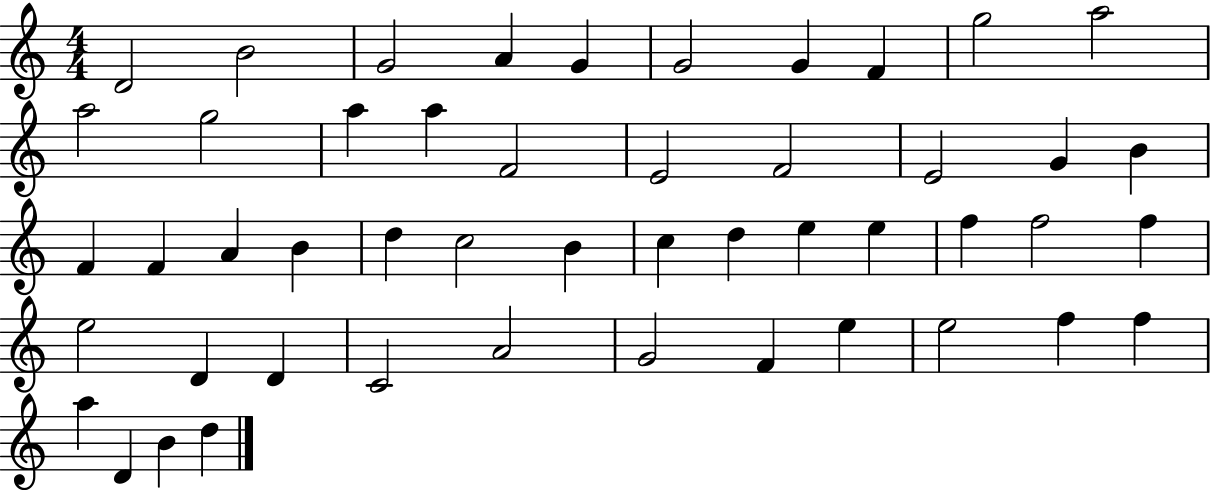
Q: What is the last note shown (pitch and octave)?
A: D5